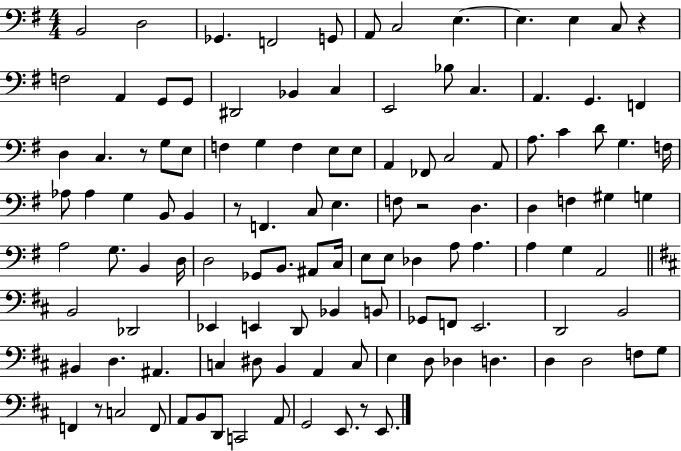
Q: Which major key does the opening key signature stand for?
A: G major